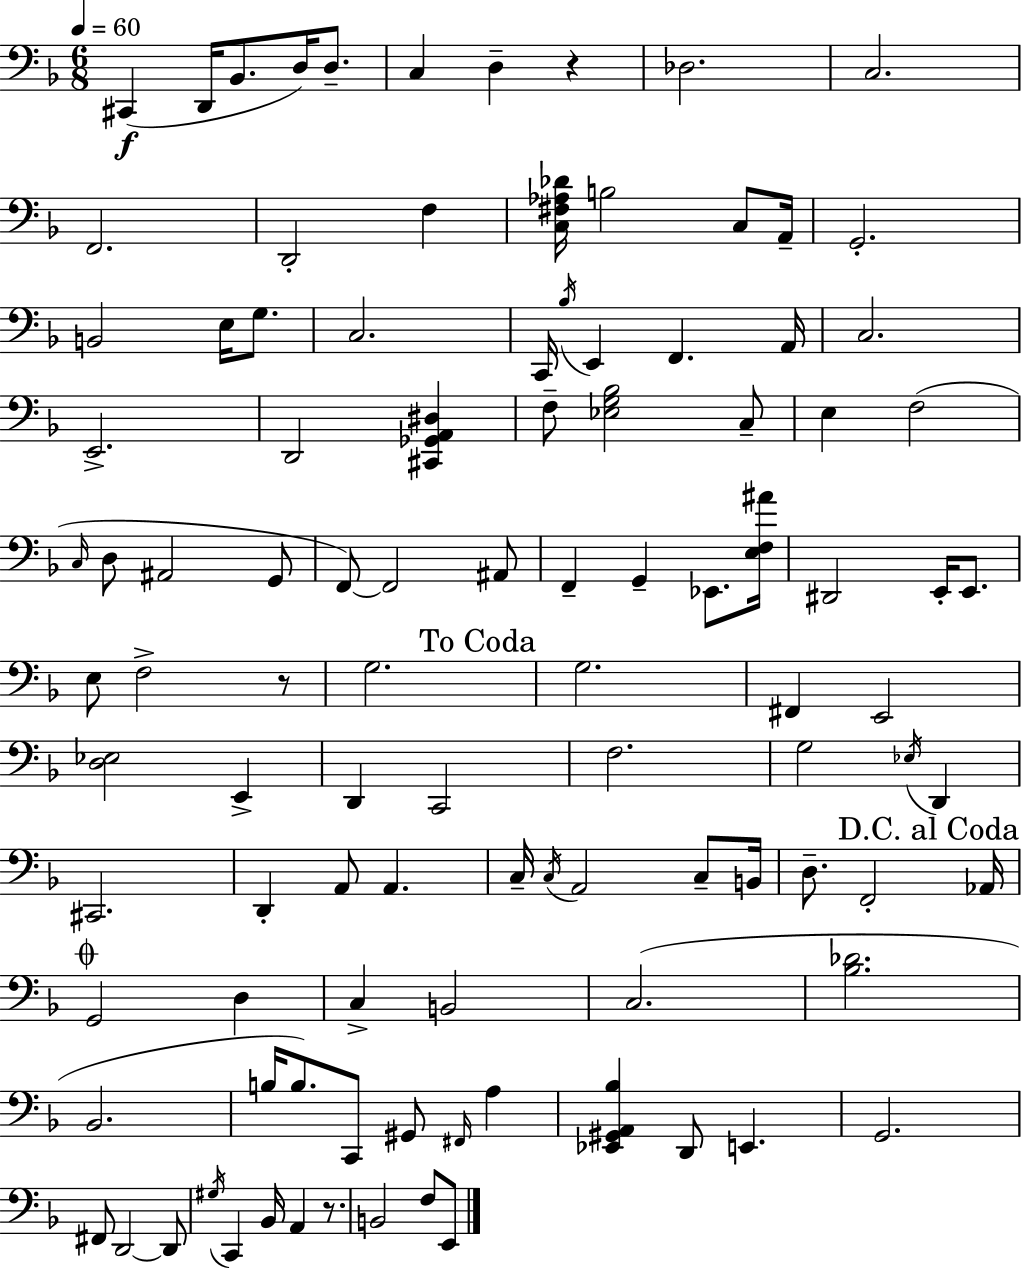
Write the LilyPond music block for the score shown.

{
  \clef bass
  \numericTimeSignature
  \time 6/8
  \key f \major
  \tempo 4 = 60
  cis,4(\f d,16 bes,8. d16) d8.-- | c4 d4-- r4 | des2. | c2. | \break f,2. | d,2-. f4 | <c fis aes des'>16 b2 c8 a,16-- | g,2.-. | \break b,2 e16 g8. | c2. | c,16 \acciaccatura { bes16 } e,4 f,4. a,16 | c2. | \break e,2.-> | d,2 <cis, ges, a, dis>4 | f8-- <ees g bes>2 c8-- | e4 f2( | \break \grace { c16 } d8 ais,2 g,8 | f,8~) f,2 ais,8 | f,4-- g,4-- ees,8. <e f ais'>16 | dis,2 e,16-. e,8. | \break e8 f2-> r8 | g2. | \once \override Score.RehearsalMark.break-visibility = #begin-of-line-invisible \once \override Score.RehearsalMark.self-alignment-X = #RIGHT \mark "To Coda" g2. | fis,4 e,2 | \break <d ees>2 e,4-> | d,4 c,2 | f2. | g2 \acciaccatura { ees16 } d,4 | \break cis,2. | d,4-. a,8 a,4. | c16-- \acciaccatura { c16 } a,2 c8-- b,16 | d8.-- f,2-. aes,16 | \break \once \override Score.RehearsalMark.break-visibility = #begin-of-line-invisible \once \override Score.RehearsalMark.self-alignment-X = #RIGHT \mark "D.C. al Coda" <>^\markup { \musicglyph "scripts.coda" } g,2 d4 | c4-> b,2 | c2.( | <bes des'>2. | \break bes,2. | b16 b8.) c,8 gis,8 \grace { fis,16 } a4 | <ees, gis, a, bes>4 d,8 e,4. | g,2. | \break fis,8 d,2~ d,8 | \acciaccatura { gis16 } c,4 bes,16 a,4 r8. | b,2 f8 e,8 | \bar "|."
}